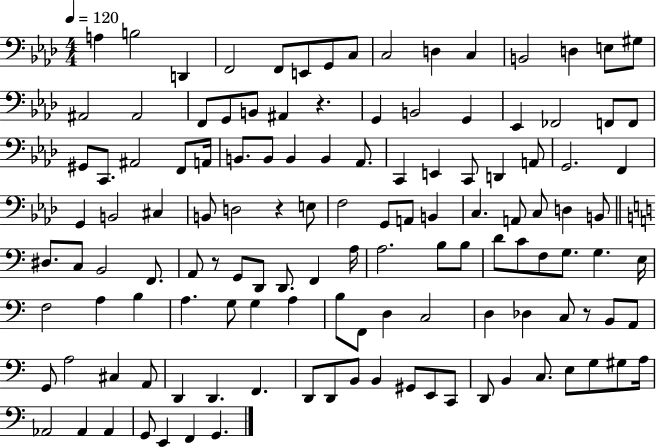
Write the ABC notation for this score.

X:1
T:
M:4/4
L:1/8
Q:1/4=120
K:Ab clef=bass
=A,2 =B,4 =D,,2 | F,,4 F,, =E,, G,, C, | C,4 =D,2 C,2 | =B,,4 =D,2 =E, ^G, |
^A,,4 ^A,,4 | F,, G,, =B,, ^A,,2 z3 | G,,2 =B,,4 G,,2 | E,,2 _F,,4 =F,, =F,, |
^G,, C,,3/2 ^A,,4 F,, =A,,/2 | =B,,3/2 =B,, =B,,2 =B,,2 A,,3/2 | C,,2 =E,,2 C,, =D,,2 =A,, | G,,6 F,,2 |
G,,2 =B,,4 ^C,2 | =B,, =D,4 z2 =E, | F,4 G,, =A,, =B,,2 | C,3 =A,, C, =D,2 =B,, ||
K:Am clef=bass
^D,3/2 C, B,,4 F,,3/2 | A,, z G,, D,, D,,3/2 F,,2 A,/2 | A,6 B, B, | D C F, G,3/2 G,3 E,/2 |
F,4 A,2 B,2 | A,3 G, G,2 A,2 | B, F,, D,2 C,4 | D,2 _D,2 C, z B,, A,, |
G,, A,4 ^C,2 A,, | D,,2 D,,3 F,,3 | D,, D,, B,, B,,2 ^G,, E,, C,, | D,, B,,2 C,3/2 E, G, ^G, A,/2 |
_A,,4 _A,,2 _A,,2 | G,, E,,2 F,,2 G,,3 |]